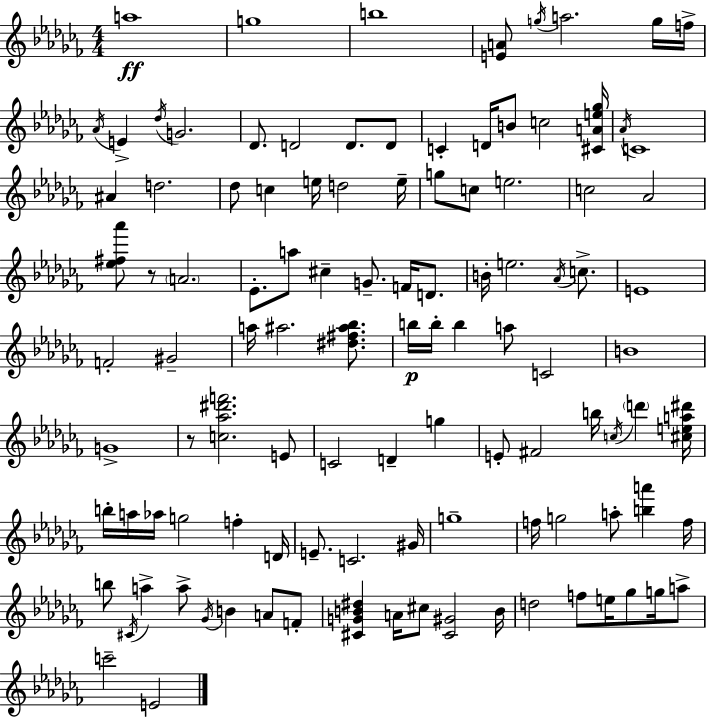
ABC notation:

X:1
T:
M:4/4
L:1/8
K:Abm
!ff!=a8 | =g8 | =b8 | [=E=A] {/=g/2} =a6 =g/2 !accent!=f/2 |
{/A/2} !accent!=E2 {/d/2} =G6 | D3/2 =D4 =D3/2 =D | .=C2 =D/2 =B =c4 [^C=A=eg]/2 | {/A/2} =C8 |
^A2 =d6 | d =c2 =e/2 =d4 !tenuto!=e/2 | =g =c =e6 | =c4 A4 |
[e^fa'] z =A6 | .E3/2 =a !tenuto!^c2 !tenuto!=G3/2 =F/2 =D3/2 | .=B/2 =e6 {/A/2} !accent!=c3/2 | =E8 |
.=F4 !tenuto!^G4 | =a/2 ^a6 [^d^f^ab]3/2 | !p!=b/2 .=b/2 =b2 =a =C4 | =B8 |
!accent!=G8 | z [=ca^d'=f']6 =E | =C4 !tenuto!=D2 =g2 | .=E ^F4 =b/2 {/=c/2} =d'2 [^c=e=a^d']/2 |
.=b/2 =a/2 _a/2 =g4 .=f2 =D/2 | !tenuto!=E3/2 =C6 ^G/2 | !tenuto!=g8 | =f/2 =g4 .=a [=b=a']2 =f/2 |
=b {/^C/2} !accent!=a2 !accent!=a {/G/2} =B2 =A .=F | [^C=G=B^d]2 =A/2 ^c [^C^G]4 =B/2 | =d4 =f =e/2 g =g/2 !accent!=a | !tenuto!=c'4 =E4 |]